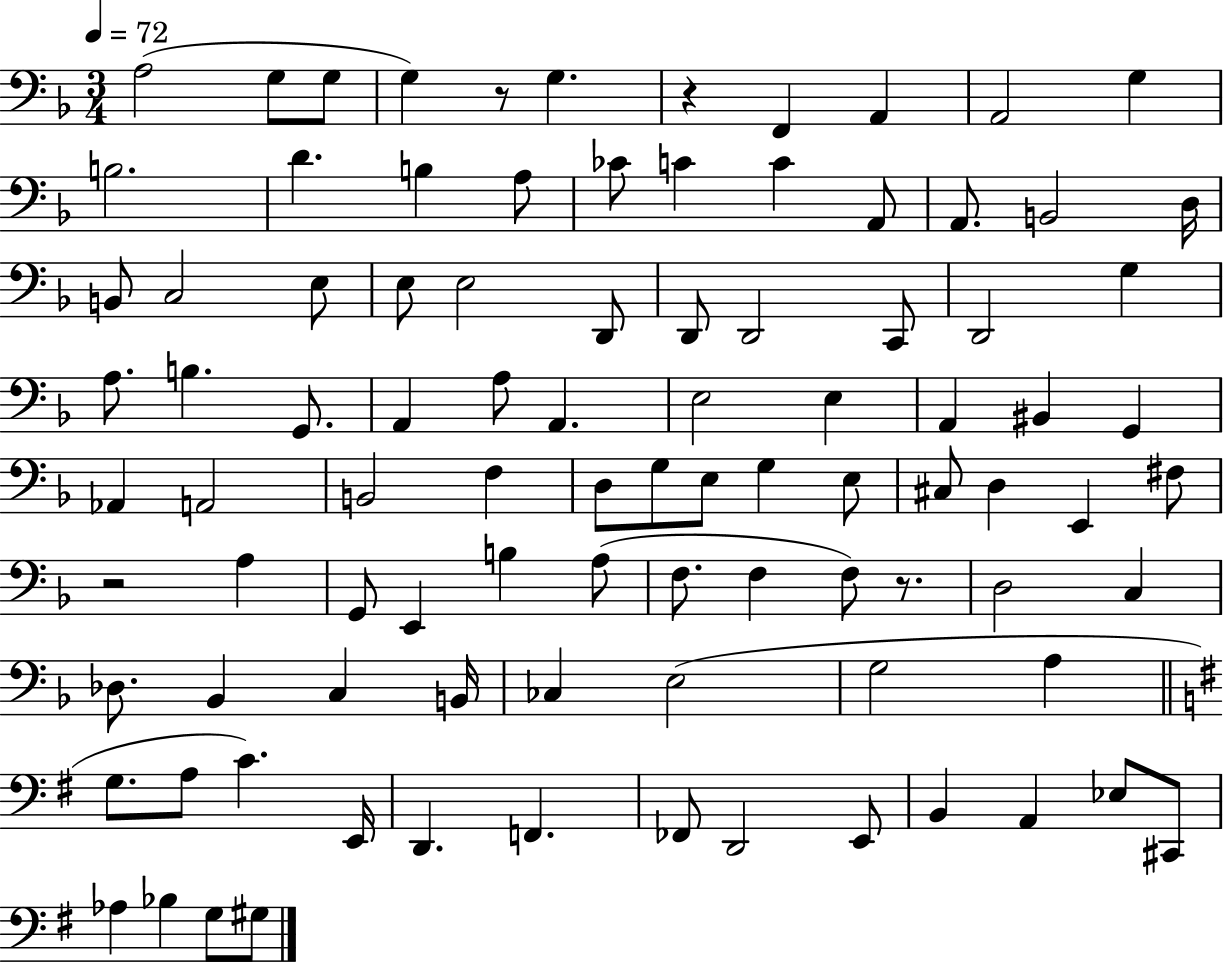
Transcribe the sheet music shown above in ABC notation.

X:1
T:
M:3/4
L:1/8
Q:1/4=72
K:F clef=bass
(A,4 G, G, | G,2) z G,3 | z2 F,,2 A,,2 | A,,4 G,2 |
=B,6 | D3 =B,2 A, | _C =C2 =C2 A,, | A,,3/2 =B,,4 D,/2 |
=B,, C,4 E, | E, E,4 D,, | D,, D,,4 C,, | D,,4 G,2 |
A,3/2 =B,3 G,,3/2 | A,,2 A, A,,3 | E,4 E,2 | A,,2 ^B,,2 G,,2 |
_A,,2 =A,,4 | =B,,4 F,2 | D, G, E, G,2 E, | ^C, D,2 E,,2 ^F, |
z4 A,2 | G,, E,,2 =B,2 (A, | F,3/2 F,2 F,) z3/2 | D,4 C,2 |
_D,3/2 B,,2 C,2 =B,,/2 | _C,2 (E,4 | G,4 A,2 ||
K:G clef=bass
G,3/2 A, C3) E,,/2 | D,,3 =F,,3 | _F,, D,,4 E,, | B,,2 A,,2 _E, ^C,, |
_A,2 _B,2 G, ^G, |]